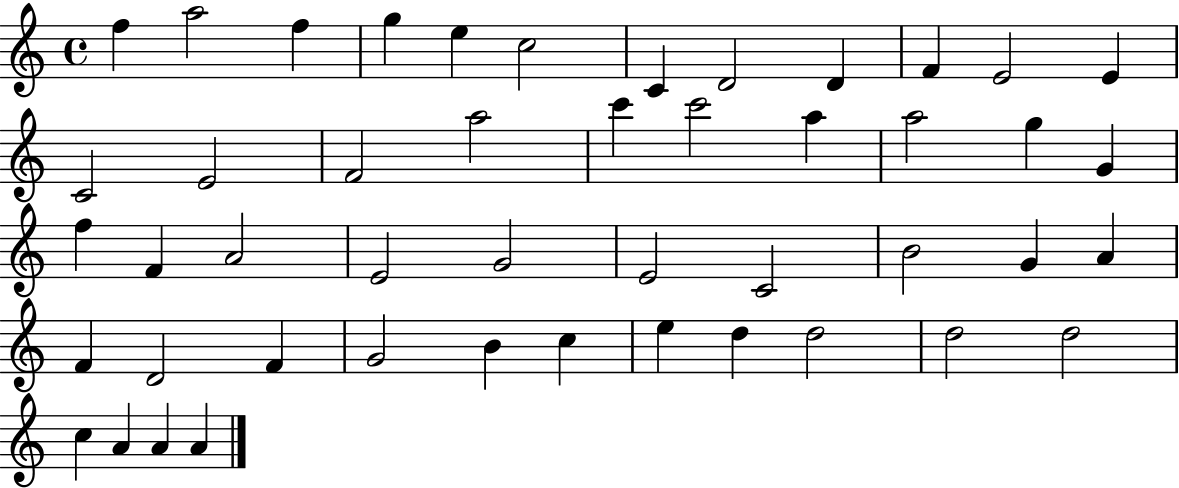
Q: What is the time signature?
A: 4/4